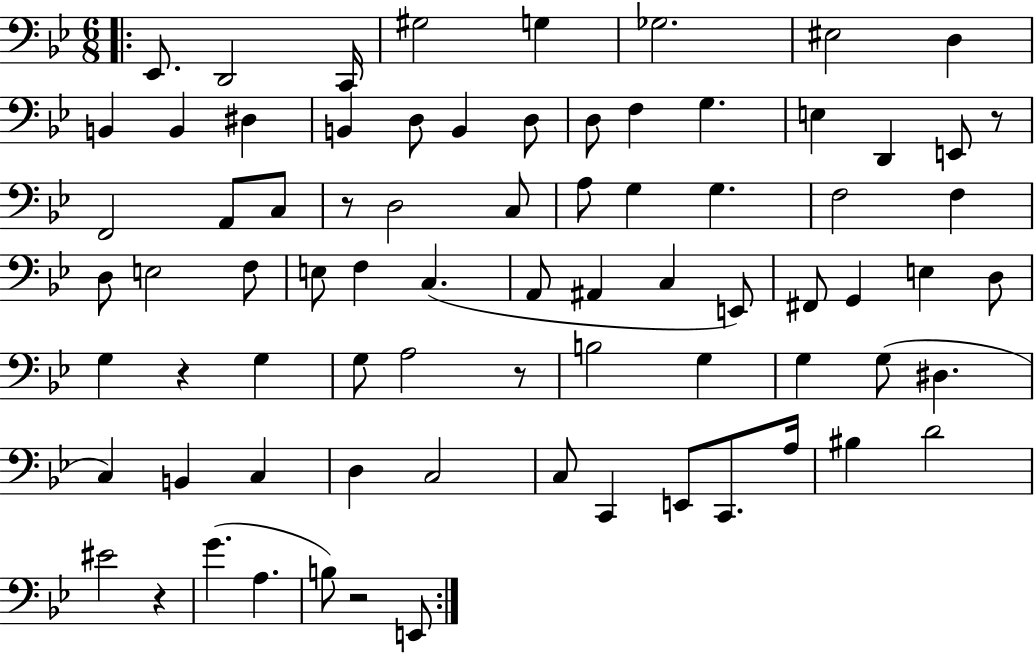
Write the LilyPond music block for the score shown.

{
  \clef bass
  \numericTimeSignature
  \time 6/8
  \key bes \major
  \repeat volta 2 { \bar ".|:" ees,8. d,2 c,16 | gis2 g4 | ges2. | eis2 d4 | \break b,4 b,4 dis4 | b,4 d8 b,4 d8 | d8 f4 g4. | e4 d,4 e,8 r8 | \break f,2 a,8 c8 | r8 d2 c8 | a8 g4 g4. | f2 f4 | \break d8 e2 f8 | e8 f4 c4.( | a,8 ais,4 c4 e,8) | fis,8 g,4 e4 d8 | \break g4 r4 g4 | g8 a2 r8 | b2 g4 | g4 g8( dis4. | \break c4) b,4 c4 | d4 c2 | c8 c,4 e,8 c,8. a16 | bis4 d'2 | \break eis'2 r4 | g'4.( a4. | b8) r2 e,8 | }
}